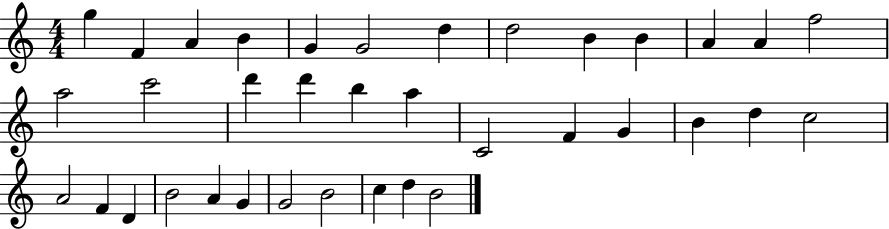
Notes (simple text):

G5/q F4/q A4/q B4/q G4/q G4/h D5/q D5/h B4/q B4/q A4/q A4/q F5/h A5/h C6/h D6/q D6/q B5/q A5/q C4/h F4/q G4/q B4/q D5/q C5/h A4/h F4/q D4/q B4/h A4/q G4/q G4/h B4/h C5/q D5/q B4/h